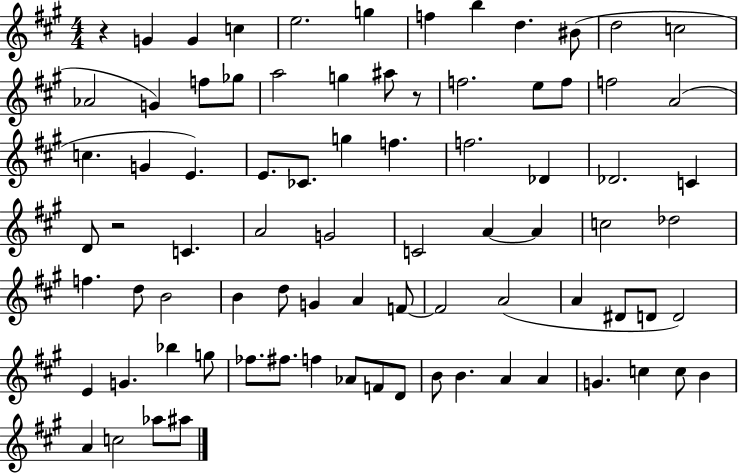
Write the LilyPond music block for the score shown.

{
  \clef treble
  \numericTimeSignature
  \time 4/4
  \key a \major
  r4 g'4 g'4 c''4 | e''2. g''4 | f''4 b''4 d''4. bis'8( | d''2 c''2 | \break aes'2 g'4) f''8 ges''8 | a''2 g''4 ais''8 r8 | f''2. e''8 f''8 | f''2 a'2( | \break c''4. g'4 e'4.) | e'8. ces'8. g''4 f''4. | f''2. des'4 | des'2. c'4 | \break d'8 r2 c'4. | a'2 g'2 | c'2 a'4~ a'4 | c''2 des''2 | \break f''4. d''8 b'2 | b'4 d''8 g'4 a'4 f'8~ | f'2 a'2( | a'4 dis'8 d'8 d'2) | \break e'4 g'4. bes''4 g''8 | fes''8. fis''8. f''4 aes'8 f'8 d'8 | b'8 b'4. a'4 a'4 | g'4. c''4 c''8 b'4 | \break a'4 c''2 aes''8 ais''8 | \bar "|."
}